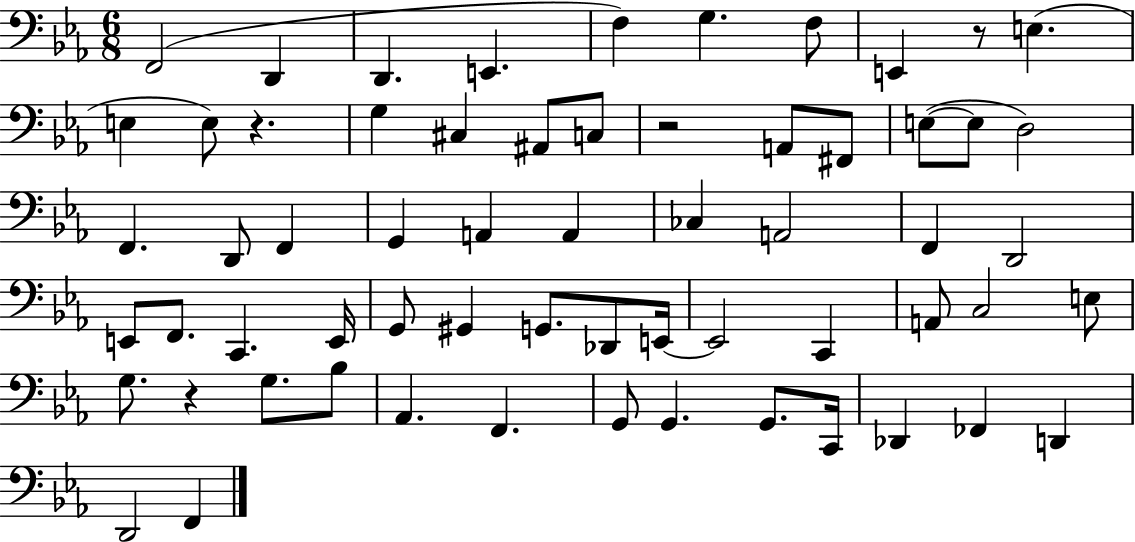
X:1
T:
M:6/8
L:1/8
K:Eb clef=bass
(F,,4 D,,2 | D,,3 =E,,3 | F,2) G,3 F, | =E,,2 z (=E,3 |
=E,2 =E,) z3 | G,2 ^C,2 ^A,, =C, | z4 =A,, ^F,, | (=E,- =E, D,4) |
F,,3 D,, F,,2 | G,,2 =A,,2 =A,,2 | _C,2 =A,,4 | F,,2 D,,4 |
=E,, F,,3/2 C,,3 =E,,/2 | G,, ^G,,2 =G,,3/2 _D,, =E,,/2- | =E,,4 C,,2 | =A,, C,4 =E, |
G,3/2 z2 G,3/2 B, | A,,3 F,,3 | G,, G,,3 G,,3/2 C,,/2 | _D,,2 _F,,2 =D,,2 |
D,,4 F,,2 |]